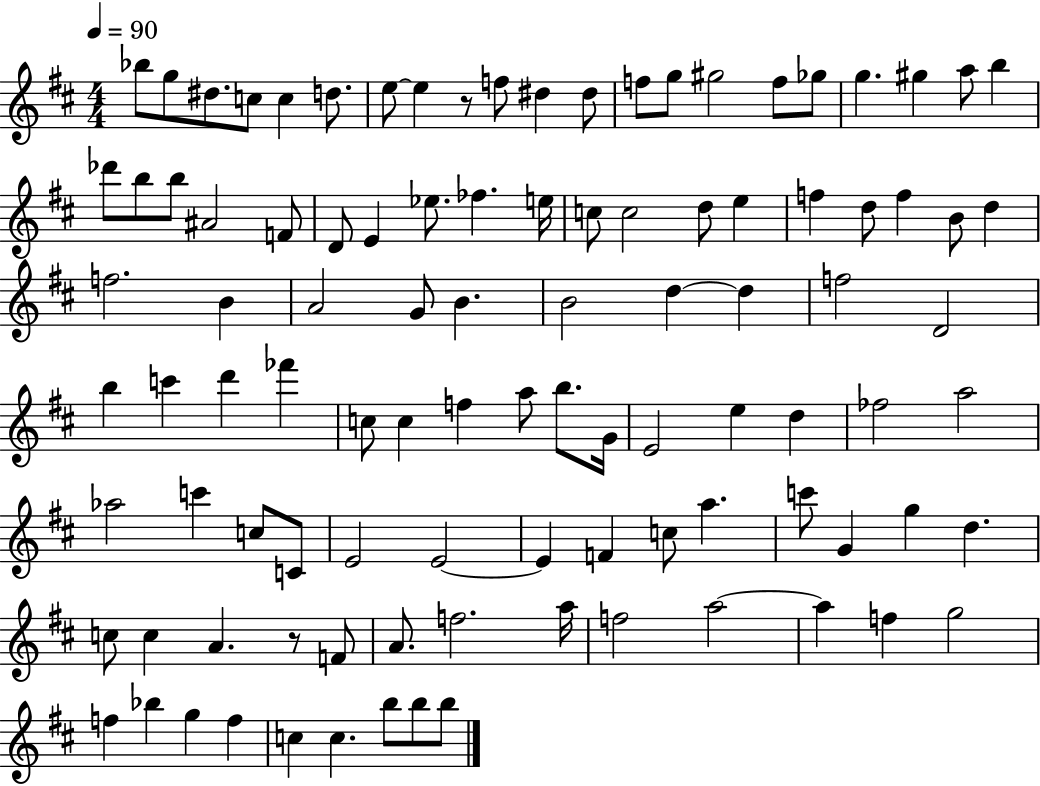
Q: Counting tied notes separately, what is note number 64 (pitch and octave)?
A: A5